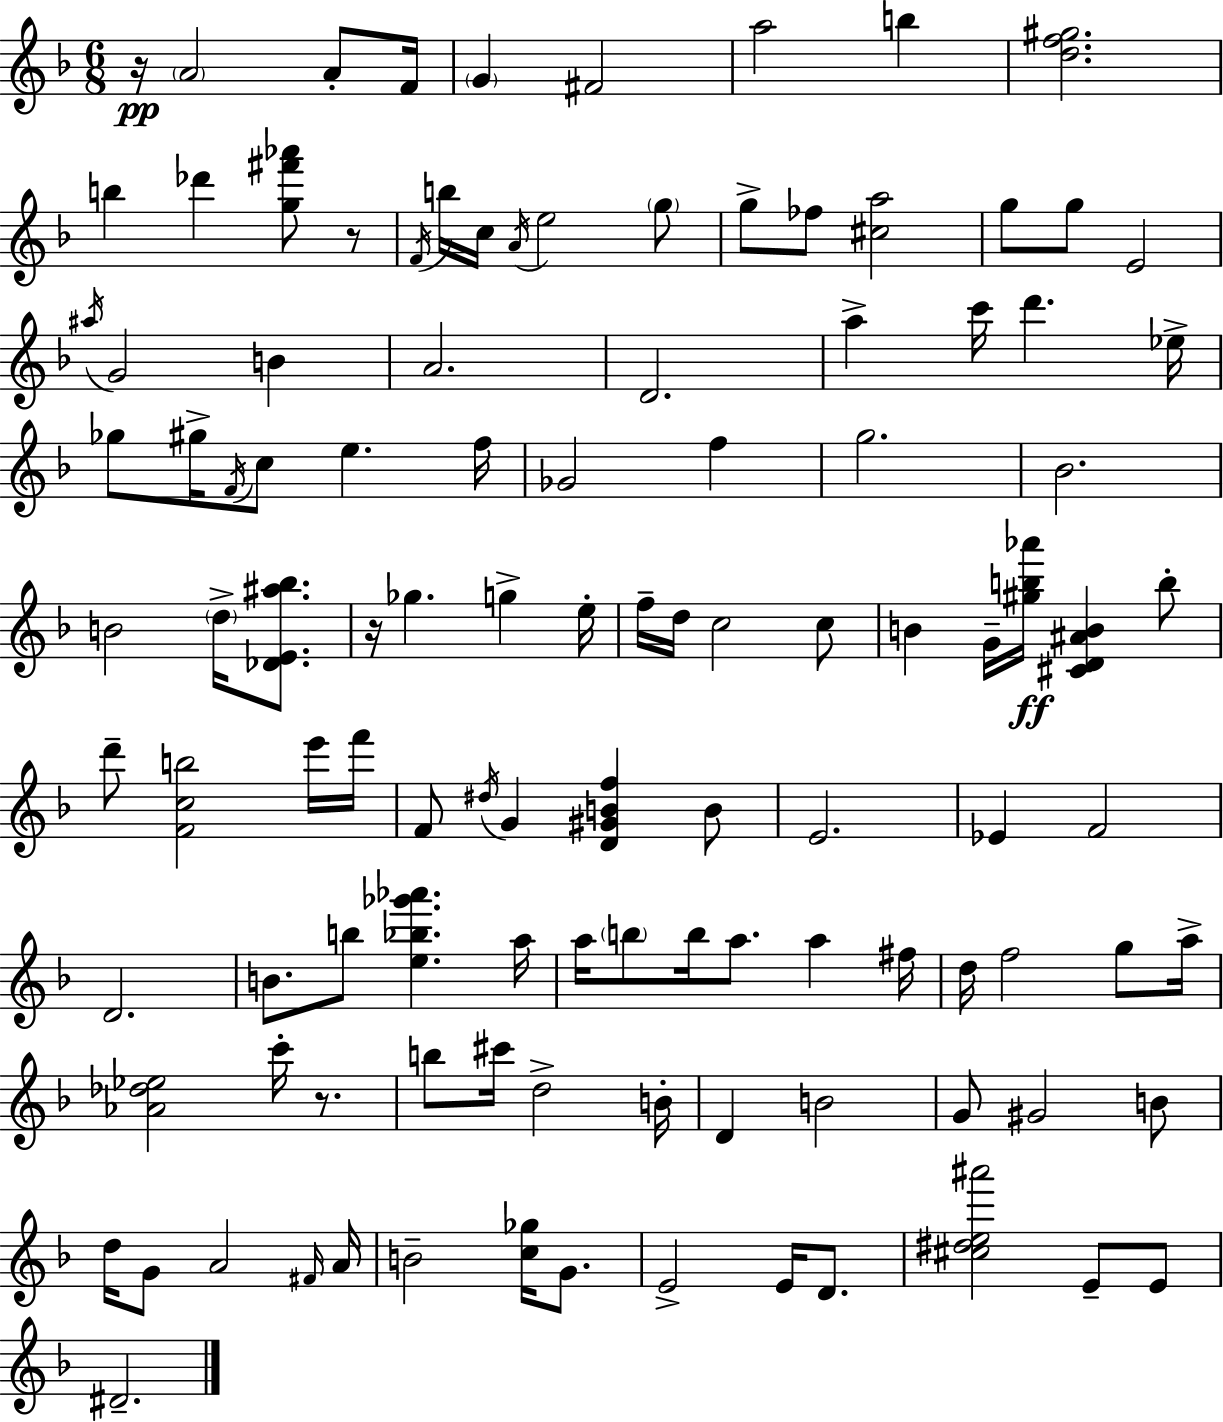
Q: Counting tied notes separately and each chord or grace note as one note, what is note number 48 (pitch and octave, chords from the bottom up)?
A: E5